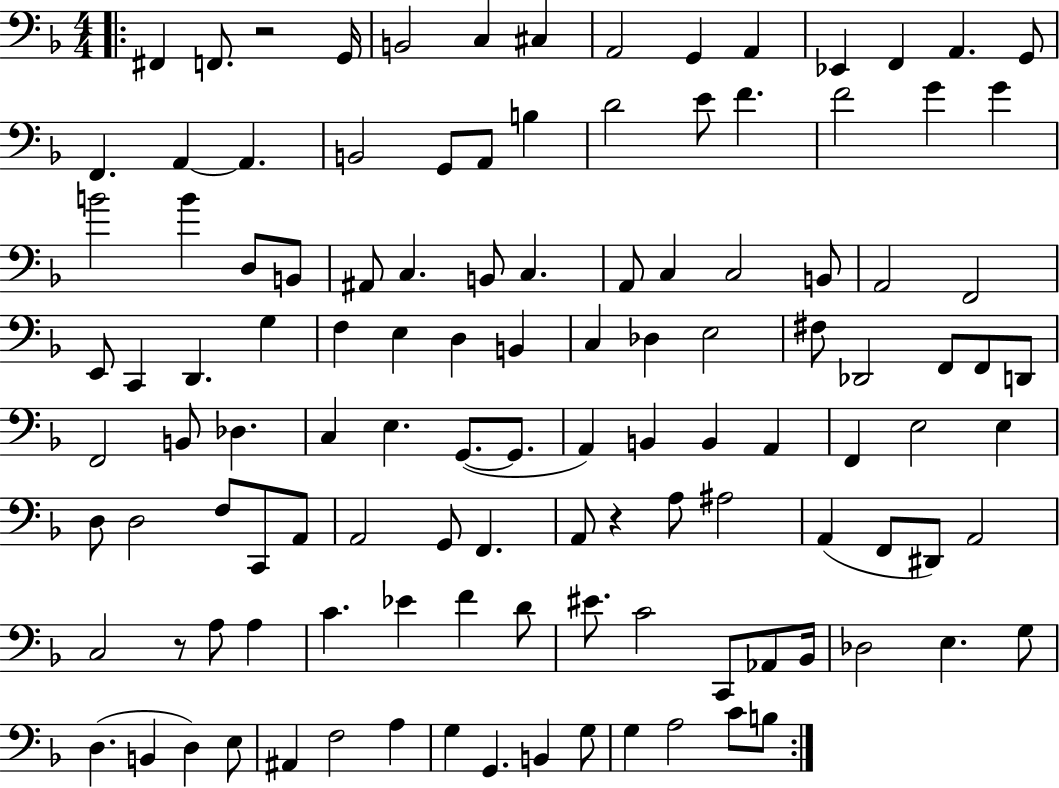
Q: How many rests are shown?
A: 3